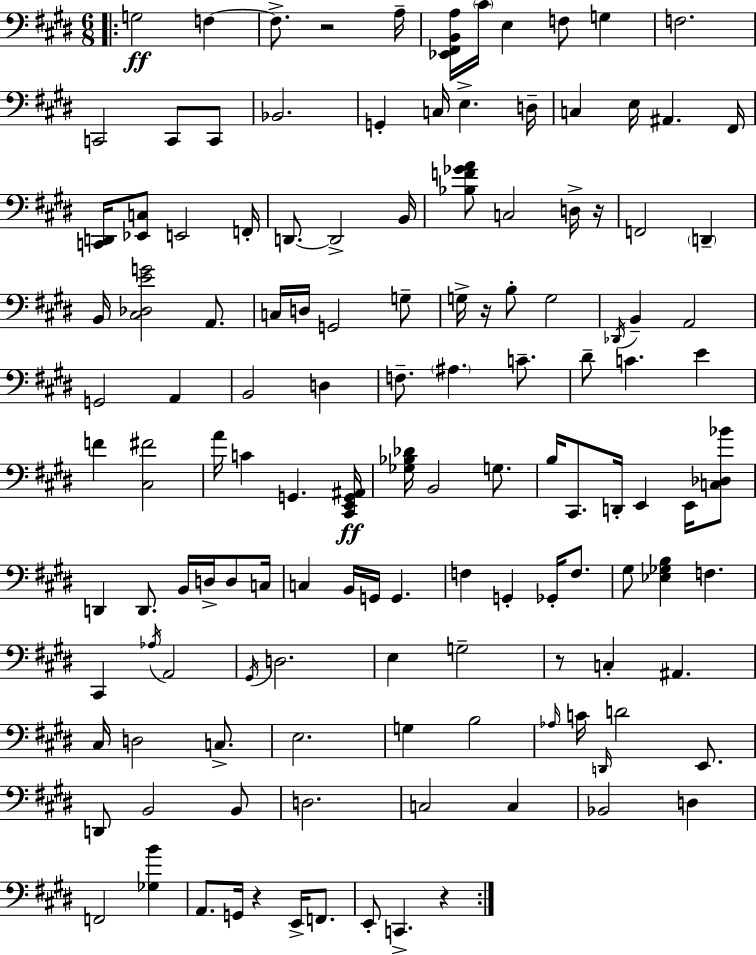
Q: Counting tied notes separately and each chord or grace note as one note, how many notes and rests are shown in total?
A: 131